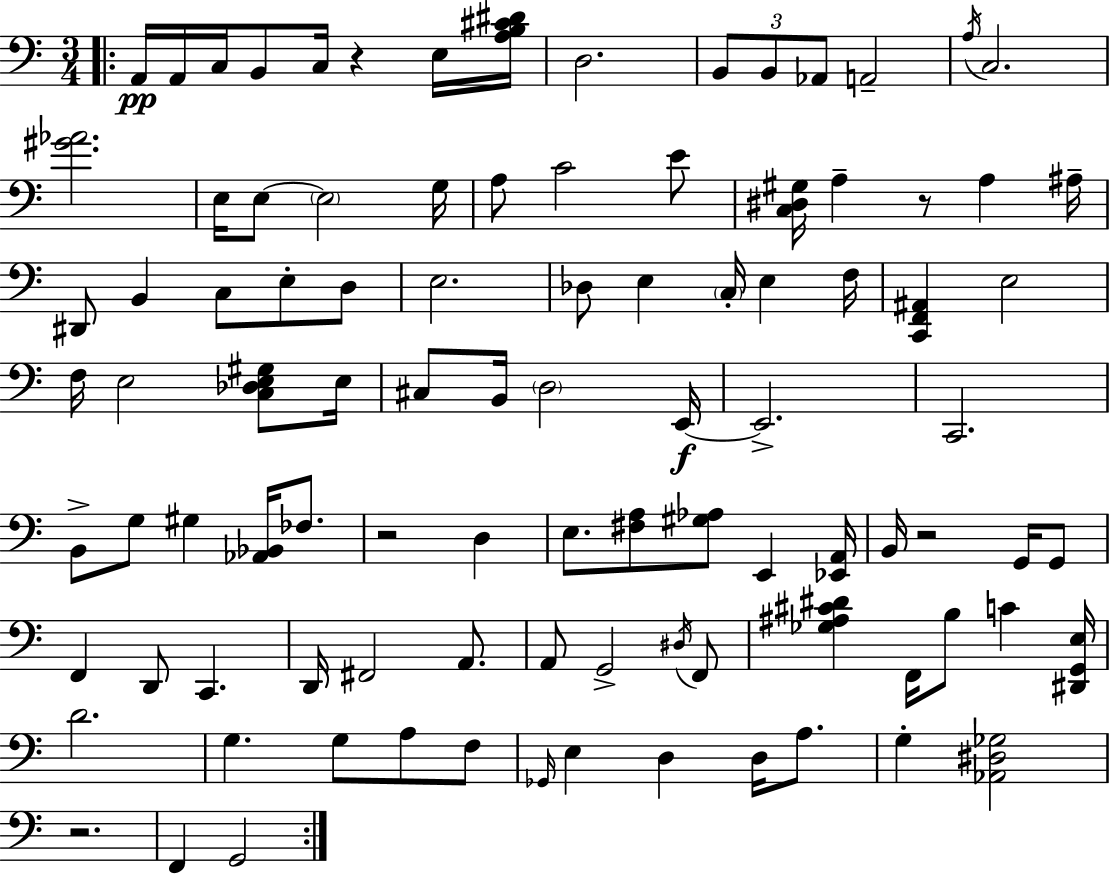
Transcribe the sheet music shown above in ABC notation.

X:1
T:
M:3/4
L:1/8
K:Am clef=bass
|: !pp!A,,/2 A,,/2 C,/2 B,, C,/2 z2 E,/2 [A,B,^C^D]/2 | D,6 | (3B,, B,, _A,, !tenuto!=A,,4 | {/A,/2} C,6 |
[^G_A]6 | E,/2 E,- E,4 G,/2 | A, C4 E | [C,^D,^G,]/2 !tenuto!A,2 z A,2 !tenuto!^A,/2 |
^D,, B,,2 C, .E, =D, | E,6 | _D, E,2 .C,/2 E,2 F,/2 | [C,,F,,^A,,]2 E,4 |
F,/2 E,4 [C,_D,E,^G,] E,/2 | ^C, B,,/2 D,4 !f!E,,/2- | !accent!E,,6 | C,,6 |
!accent!B,, G, ^G,2 [_A,,_B,,]/2 _F,3/2 | z4 D,2 | E,3/2 [^F,A,] [^G,_A,] E,,2 [_E,,=A,,]/2 | B,,/2 z4 G,,/2 G,, |
F,,2 D,, C,,3 | D,,/2 ^F,,4 A,,3/2 | A,, !accent!G,,4 {/^D,/2} F,, | [_G,^A,^C^D]2 F,,/2 B, =C2 [^D,,=G,,E,]/2 |
D6 | G,3 G, A, F, | {_G,,/2} E,2 D,2 D,/2 A,3/2 | .G,2 [_A,,^D,_G,]4 |
z6 | F,,2 G,,4 :|